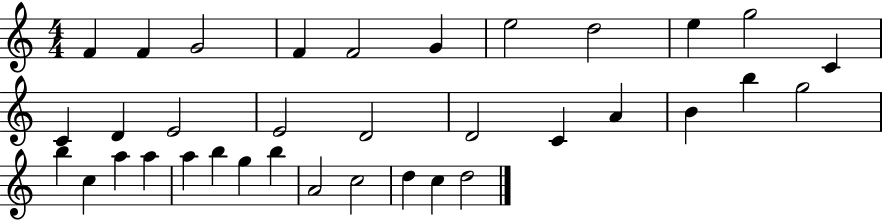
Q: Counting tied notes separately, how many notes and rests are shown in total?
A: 35